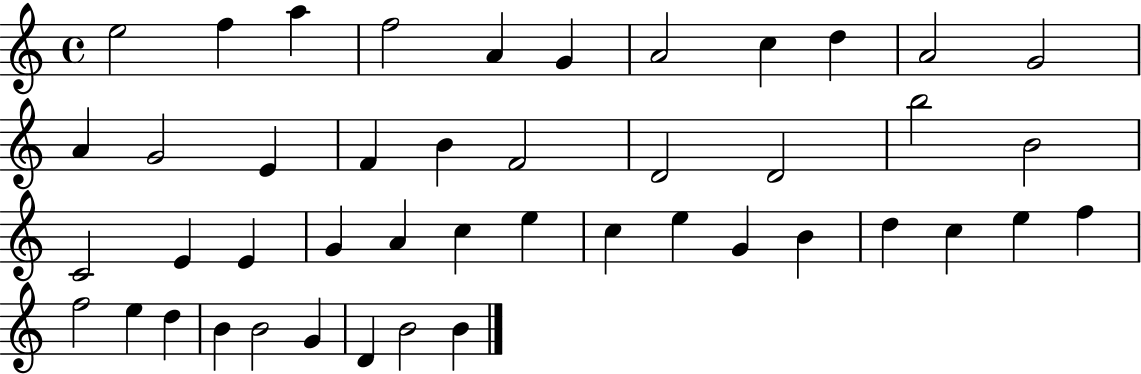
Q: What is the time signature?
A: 4/4